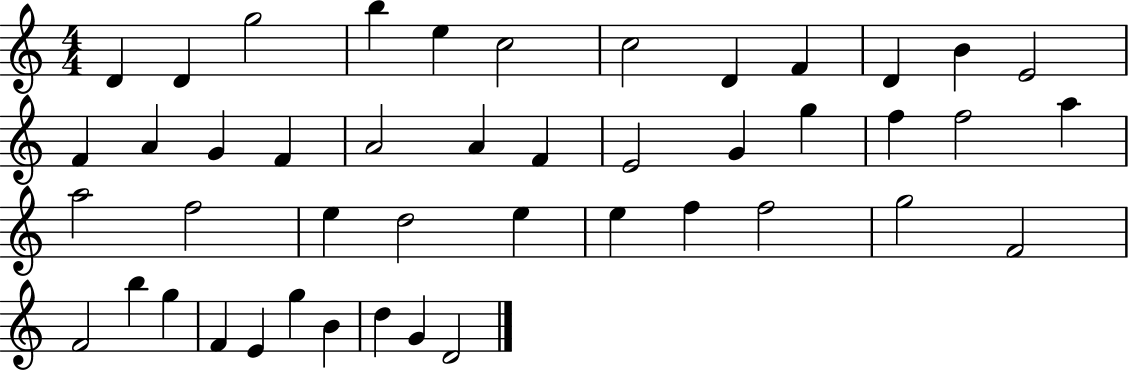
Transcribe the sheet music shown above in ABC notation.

X:1
T:
M:4/4
L:1/8
K:C
D2 D2 g4 | b2 e2 c4 | c4 D2 F2 | D2 B2 E4 |
F2 A2 G2 F2 | A4 A2 F2 | E4 G2 g2 | f2 f4 a2 |
a4 f4 | e2 d4 e2 | e2 f2 f4 | g4 F4 |
F4 b2 g2 | F2 E2 g2 B2 | d2 G2 D4 |]